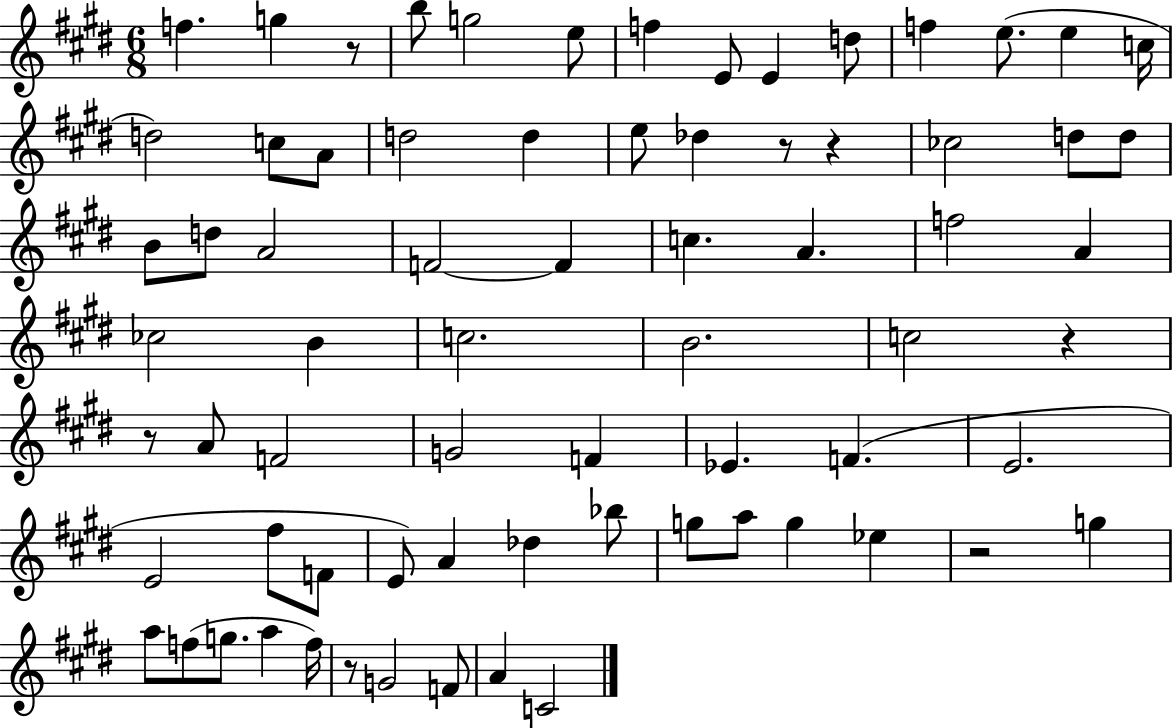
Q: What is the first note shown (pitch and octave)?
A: F5